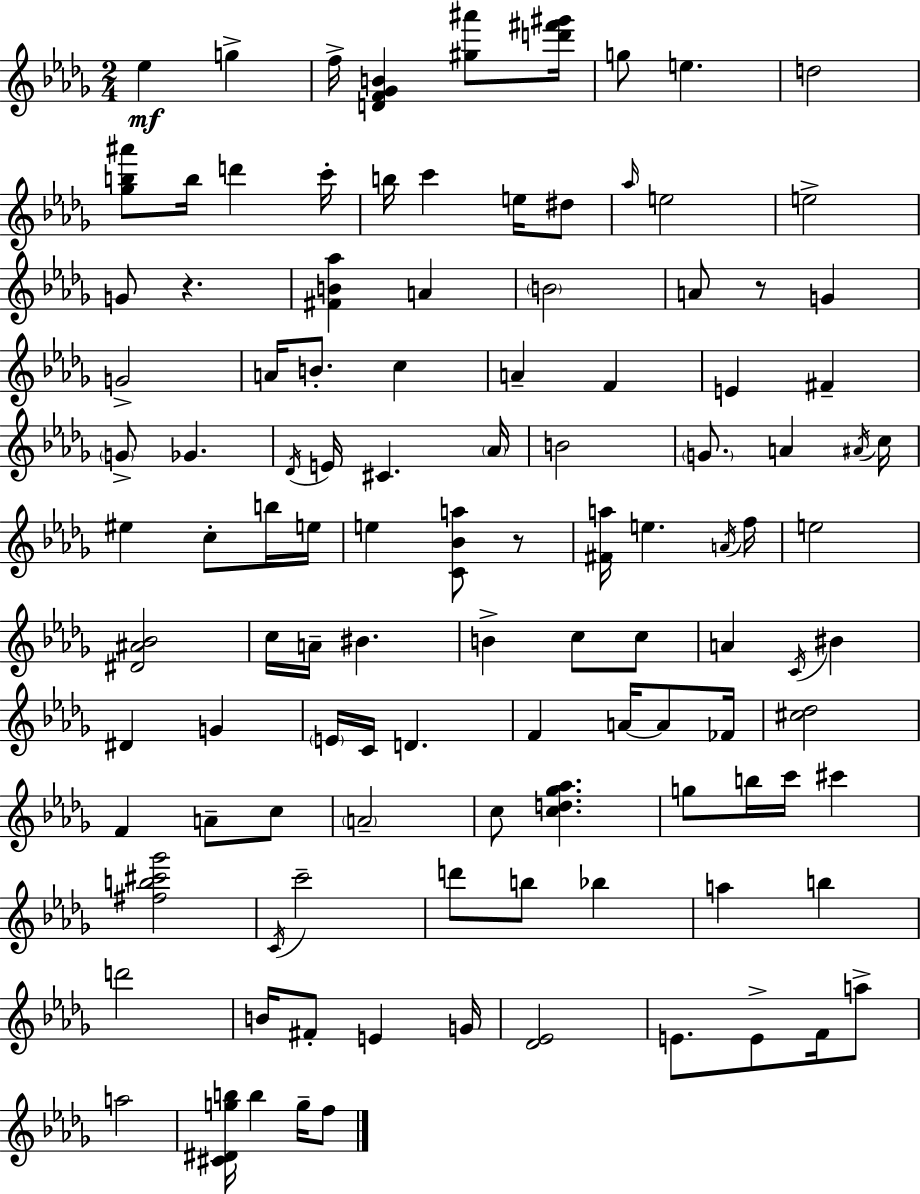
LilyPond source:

{
  \clef treble
  \numericTimeSignature
  \time 2/4
  \key bes \minor
  ees''4\mf g''4-> | f''16-> <d' f' ges' b'>4 <gis'' ais'''>8 <d''' fis''' gis'''>16 | g''8 e''4. | d''2 | \break <ges'' b'' ais'''>8 b''16 d'''4 c'''16-. | b''16 c'''4 e''16 dis''8 | \grace { aes''16 } e''2 | e''2-> | \break g'8 r4. | <fis' b' aes''>4 a'4 | \parenthesize b'2 | a'8 r8 g'4 | \break g'2-> | a'16 b'8.-. c''4 | a'4-- f'4 | e'4 fis'4-- | \break \parenthesize g'8-> ges'4. | \acciaccatura { des'16 } e'16 cis'4. \parenthesize aes'16 | b'2 | \parenthesize g'8. a'4 \acciaccatura { ais'16 } c''16 | \break eis''4 c''8-. b''16 e''16 | e''4 <c' bes' a''>8 r8 | <fis' a''>16 e''4. \acciaccatura { a'16 } f''16 | e''2 | \break <dis' ais' bes'>2 | c''16 a'16-- bis'4. | b'4-> c''8 c''8 | a'4 \acciaccatura { c'16 } bis'4 | \break dis'4 g'4 | \parenthesize e'16 c'16 d'4. | f'4 a'16~ a'8 fes'16 | <cis'' des''>2 | \break f'4 a'8-- c''8 | \parenthesize a'2-- | c''8 <c'' d'' ges'' aes''>4. | g''8 b''16 c'''16 cis'''4 | \break <fis'' b'' cis''' ges'''>2 | \acciaccatura { c'16 } c'''2-- | d'''8 b''8 bes''4 | a''4 b''4 | \break d'''2 | b'16 fis'8-. e'4 g'16 | <des' ees'>2 | e'8. e'8-> f'16 a''8-> | \break a''2 | <cis' dis' g'' b''>16 b''4 g''16-- f''8 | \bar "|."
}